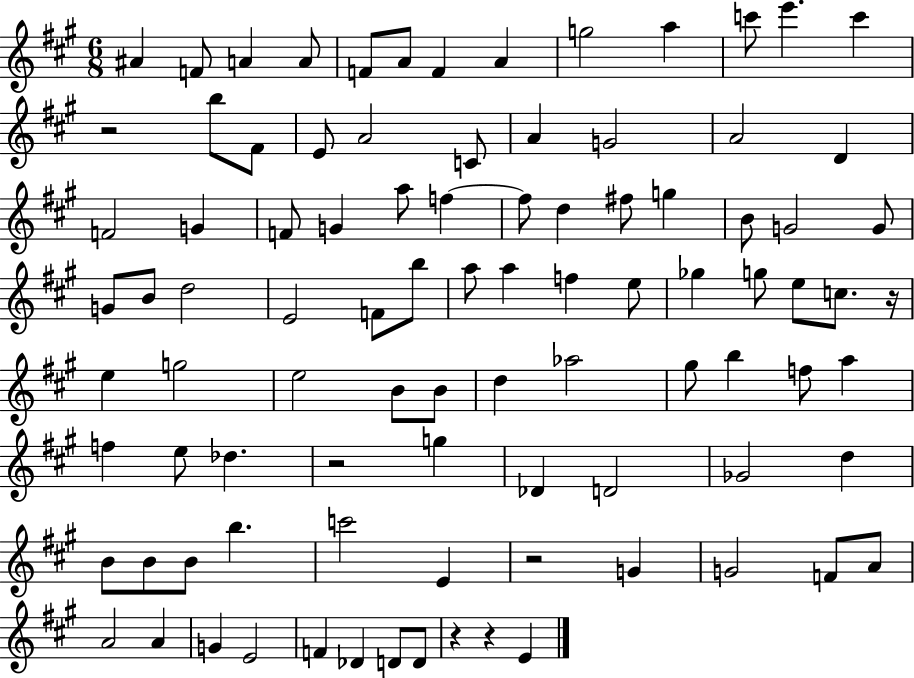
{
  \clef treble
  \numericTimeSignature
  \time 6/8
  \key a \major
  ais'4 f'8 a'4 a'8 | f'8 a'8 f'4 a'4 | g''2 a''4 | c'''8 e'''4. c'''4 | \break r2 b''8 fis'8 | e'8 a'2 c'8 | a'4 g'2 | a'2 d'4 | \break f'2 g'4 | f'8 g'4 a''8 f''4~ | f''8 d''4 fis''8 g''4 | b'8 g'2 g'8 | \break g'8 b'8 d''2 | e'2 f'8 b''8 | a''8 a''4 f''4 e''8 | ges''4 g''8 e''8 c''8. r16 | \break e''4 g''2 | e''2 b'8 b'8 | d''4 aes''2 | gis''8 b''4 f''8 a''4 | \break f''4 e''8 des''4. | r2 g''4 | des'4 d'2 | ges'2 d''4 | \break b'8 b'8 b'8 b''4. | c'''2 e'4 | r2 g'4 | g'2 f'8 a'8 | \break a'2 a'4 | g'4 e'2 | f'4 des'4 d'8 d'8 | r4 r4 e'4 | \break \bar "|."
}